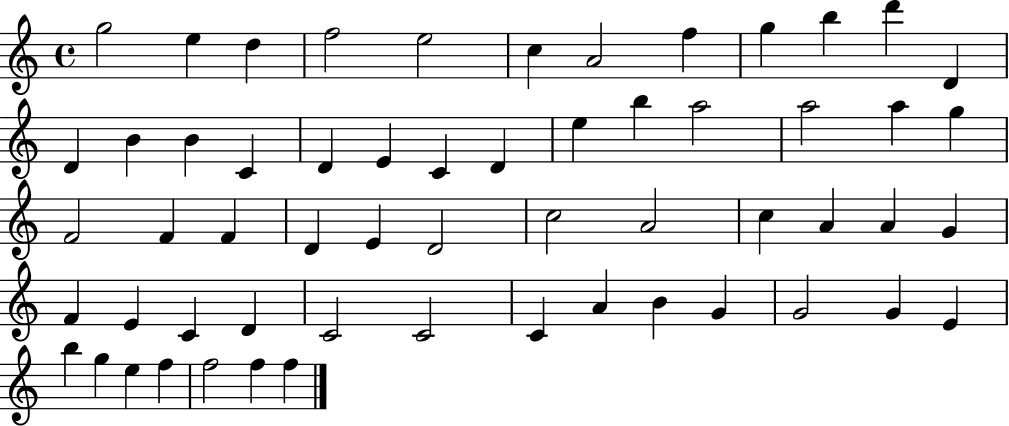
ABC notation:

X:1
T:
M:C
L:1/8
K:C
g4 e2 d2 | f4 e4 | c2 A4 f2 | g2 b2 d'2 D2 |
D2 B2 B2 C2 | D2 E2 C2 D2 | e2 b2 a4 | a4 a2 g2 |
F4 F2 F2 | D2 E2 D4 | c4 A4 | c2 A2 A2 G2 |
F2 E2 C2 D2 | C4 C4 | C2 A2 B2 G2 | G4 G2 E2 |
b2 g2 e2 f2 | f4 f2 f2 |]